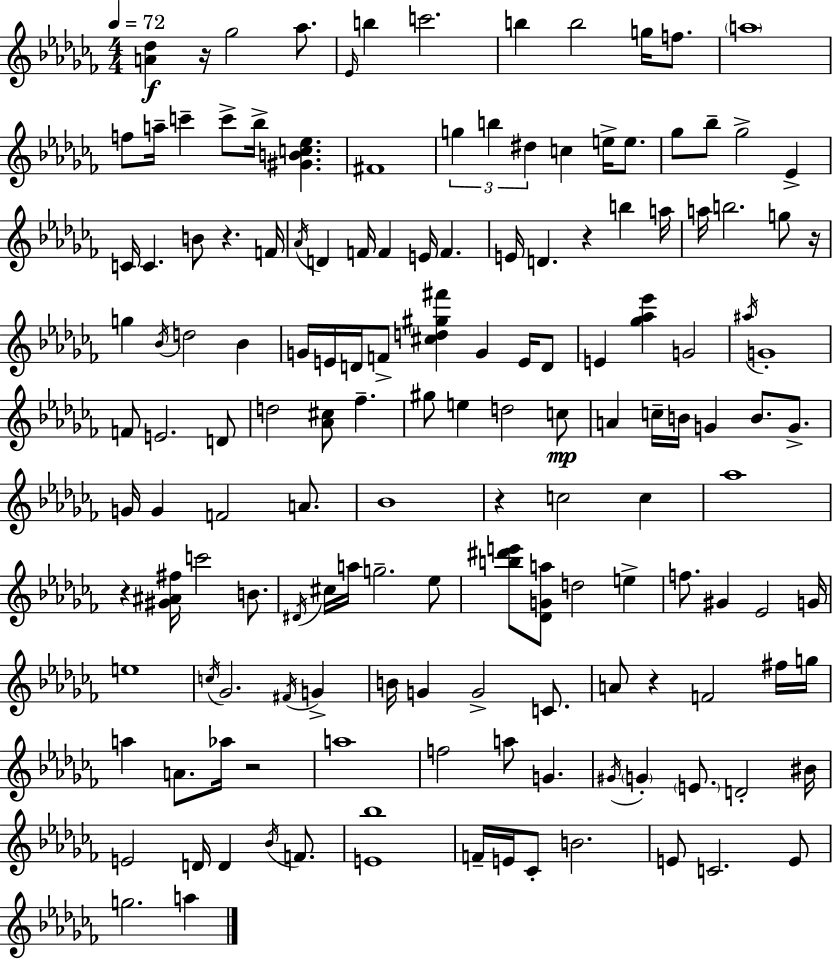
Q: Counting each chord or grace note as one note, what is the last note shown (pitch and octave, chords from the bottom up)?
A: A5